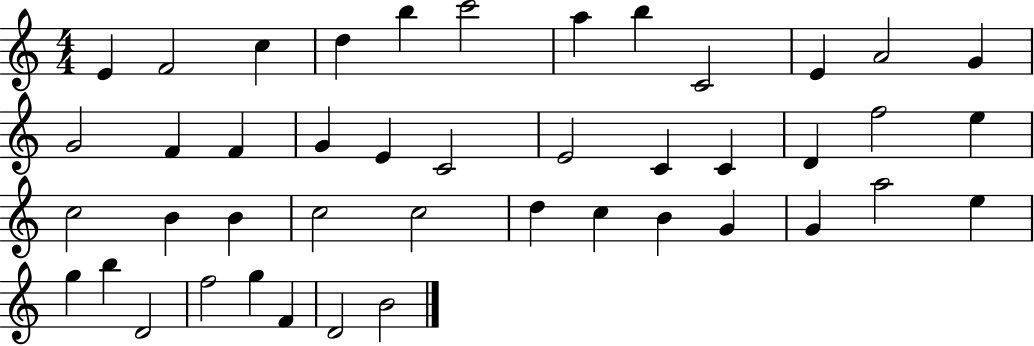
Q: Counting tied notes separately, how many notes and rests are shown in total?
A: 44